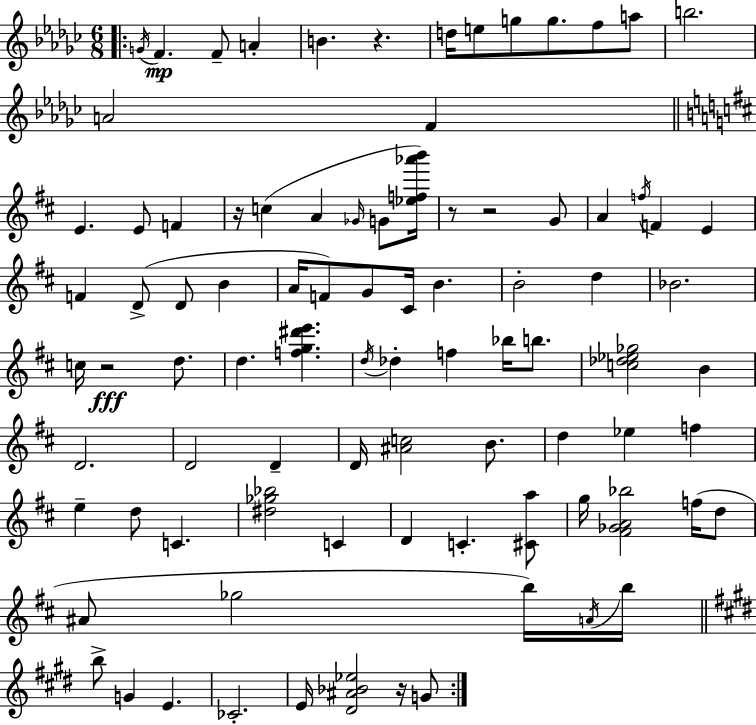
{G4/s} F4/q. F4/e A4/q B4/q. R/q. D5/s E5/e G5/e G5/e. F5/e A5/e B5/h. A4/h F4/q E4/q. E4/e F4/q R/s C5/q A4/q {Gb4/s} G4/e [Eb5,F5,Ab6,B6]/s R/e R/h G4/e A4/q {F5/s} F4/q E4/q F4/q D4/e D4/e B4/q A4/s F4/e G4/e C#4/s B4/q. B4/h D5/q Bb4/h. C5/s R/h D5/e. D5/q. [F5,G5,D#6,E6]/q. {D5/s} Db5/q F5/q Bb5/s B5/e. [C5,Db5,Eb5,Gb5]/h B4/q D4/h. D4/h D4/q D4/s [A#4,C5]/h B4/e. D5/q Eb5/q F5/q E5/q D5/e C4/q. [D#5,Gb5,Bb5]/h C4/q D4/q C4/q. [C#4,A5]/e G5/s [F#4,Gb4,A4,Bb5]/h F5/s D5/e A#4/e Gb5/h B5/s {A4/s} B5/s B5/e G4/q E4/q. Cb4/h. E4/s [D#4,A#4,Bb4,Eb5]/h R/s G4/e